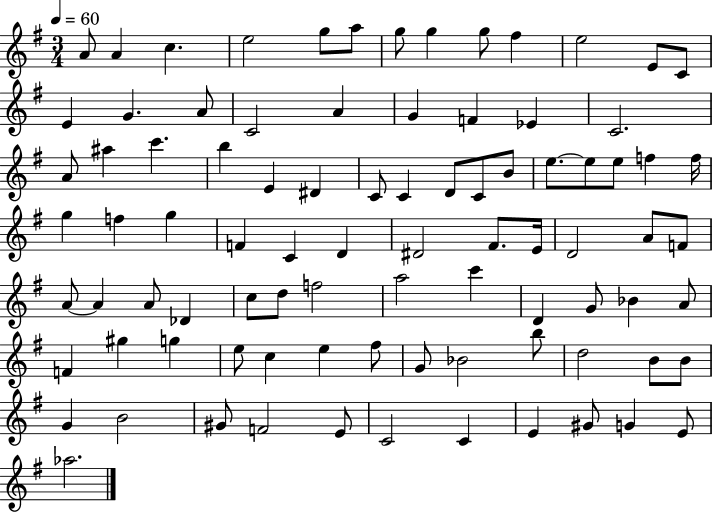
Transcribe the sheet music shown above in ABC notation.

X:1
T:
M:3/4
L:1/8
Q:1/4=60
K:G
A A2 c3 | e4 g a | g g2 g f2 | e4 E C |
E2 G3 A | C4 A2 | G2 =F2 _E2 | C6 |
A ^a2 c'3 | b2 E2 ^D2 | C C2 D C B | e3/2- e e =f2 =f/2 |
g2 =f2 g2 | =F2 C2 D2 | ^D4 F3/2 E/2 | D4 A =F |
A- A2 A _D2 | c d =f4 | a4 c'2 | D2 G _B2 A |
=F2 ^g2 =g2 | e c2 e2 f | G _B4 =b | d4 B B |
G2 B4 | ^G =F4 E | C4 C2 | E2 ^G =G2 E |
_a6 |]